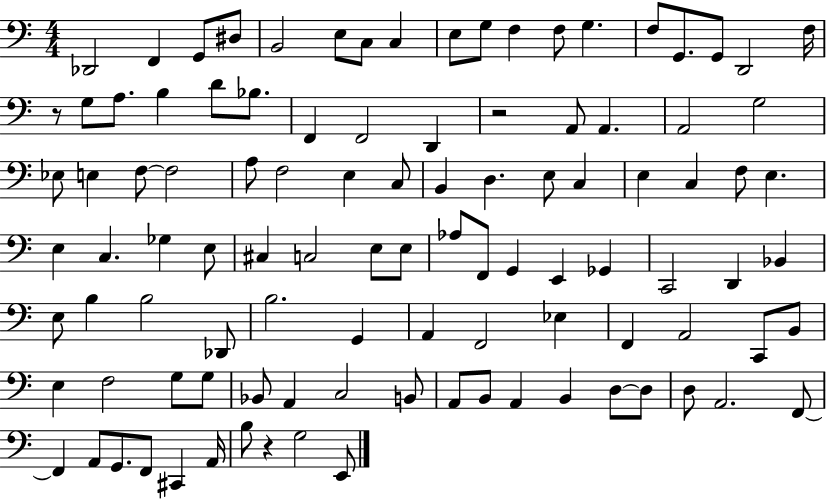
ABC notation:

X:1
T:
M:4/4
L:1/8
K:C clef=bass
_D,,4 F,,2 G,, ^D, | B,,4 E, C, C,2 | E, G, F,2 F, G,3 | F, G,,3/2 G,, D,,4 F,/2 |
z G, A,3/2 B,2 D _B,3/2 | F,,2 F,,4 D,,2 | z4 A,, A,,3 | A,,4 G,4 |
_E, =E,2 F,- F,4 | A, F,4 E,2 C, | B,,2 D,3 E, C,2 | E,2 C,2 F, E,3 |
E,2 C,3 _G,2 E, | ^C,2 =C,4 E, E, | _A, F,, G,,2 E,,2 _G,,2 | C,,4 D,,2 _B,,2 |
E, B,2 B,4 _D,, | B,6 G,,2 | A,,2 F,,4 _E,2 | F,,2 A,,4 C,, B,, |
E,2 F,4 G, G, | _B,, A,,2 C,4 =B,, | A,, B,, A,,2 B,,2 D,- D, | D, A,,6 F,,- |
F,,2 A,, G,,3/2 F,, ^C,,2 A,,/2 | B, z2 G,4 E,, |]